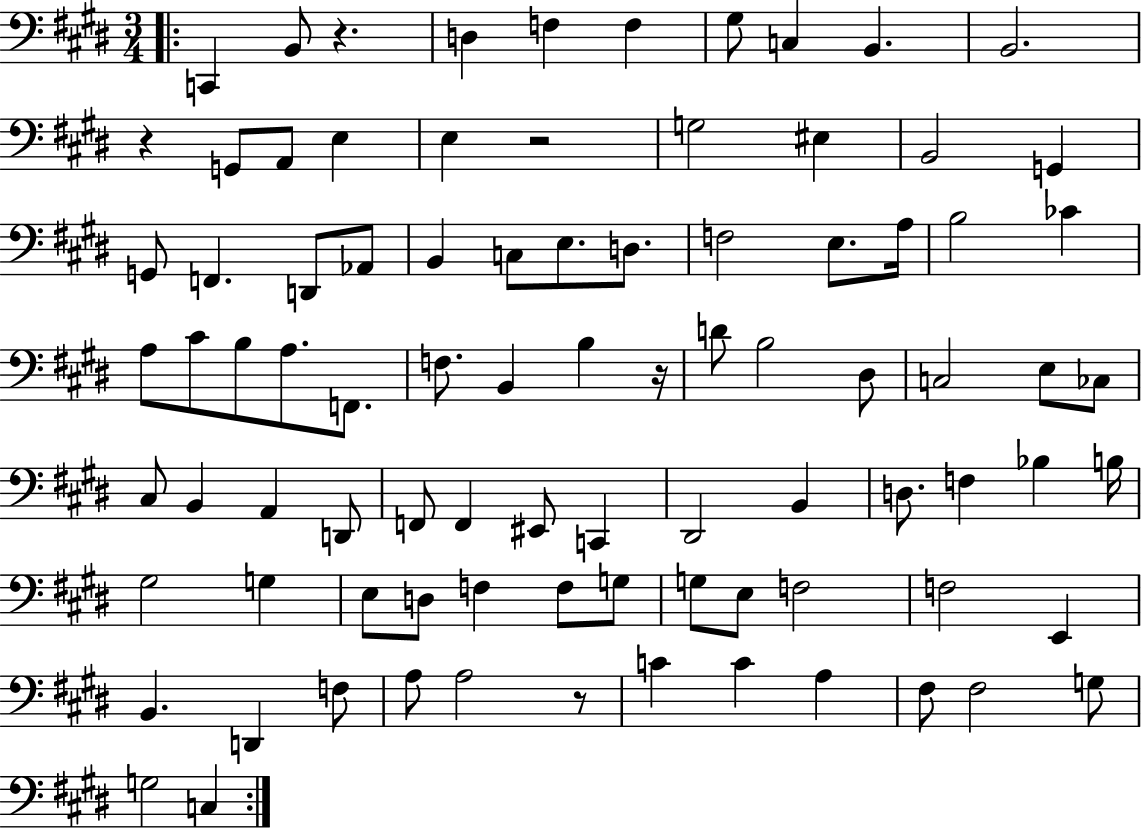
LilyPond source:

{
  \clef bass
  \numericTimeSignature
  \time 3/4
  \key e \major
  \repeat volta 2 { \bar ".|:" c,4 b,8 r4. | d4 f4 f4 | gis8 c4 b,4. | b,2. | \break r4 g,8 a,8 e4 | e4 r2 | g2 eis4 | b,2 g,4 | \break g,8 f,4. d,8 aes,8 | b,4 c8 e8. d8. | f2 e8. a16 | b2 ces'4 | \break a8 cis'8 b8 a8. f,8. | f8. b,4 b4 r16 | d'8 b2 dis8 | c2 e8 ces8 | \break cis8 b,4 a,4 d,8 | f,8 f,4 eis,8 c,4 | dis,2 b,4 | d8. f4 bes4 b16 | \break gis2 g4 | e8 d8 f4 f8 g8 | g8 e8 f2 | f2 e,4 | \break b,4. d,4 f8 | a8 a2 r8 | c'4 c'4 a4 | fis8 fis2 g8 | \break g2 c4 | }
}